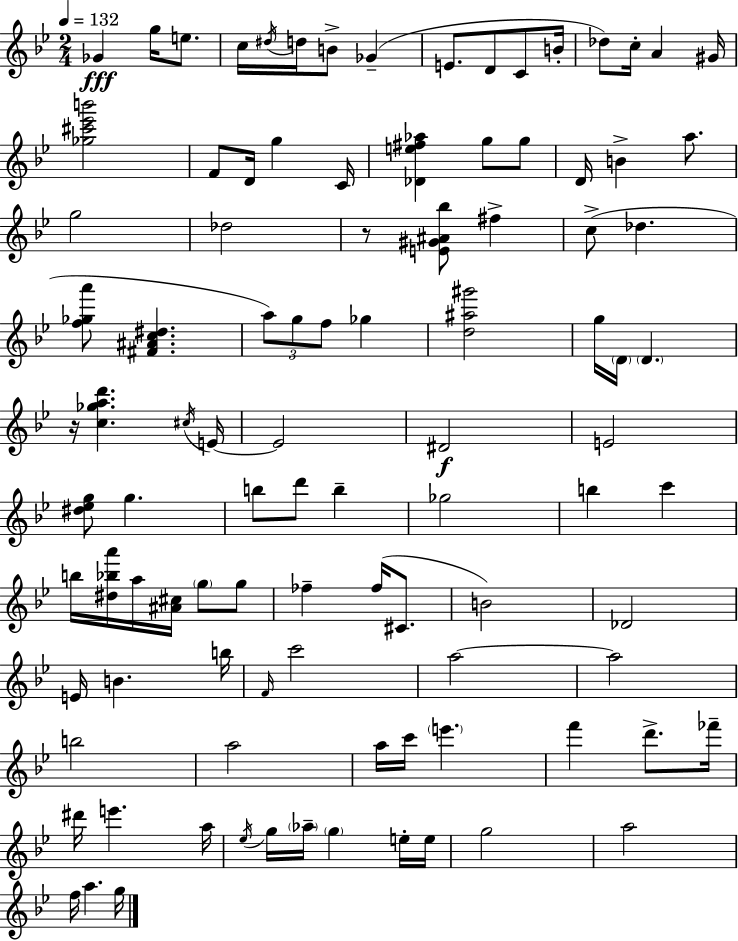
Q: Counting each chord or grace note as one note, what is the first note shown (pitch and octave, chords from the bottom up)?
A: Gb4